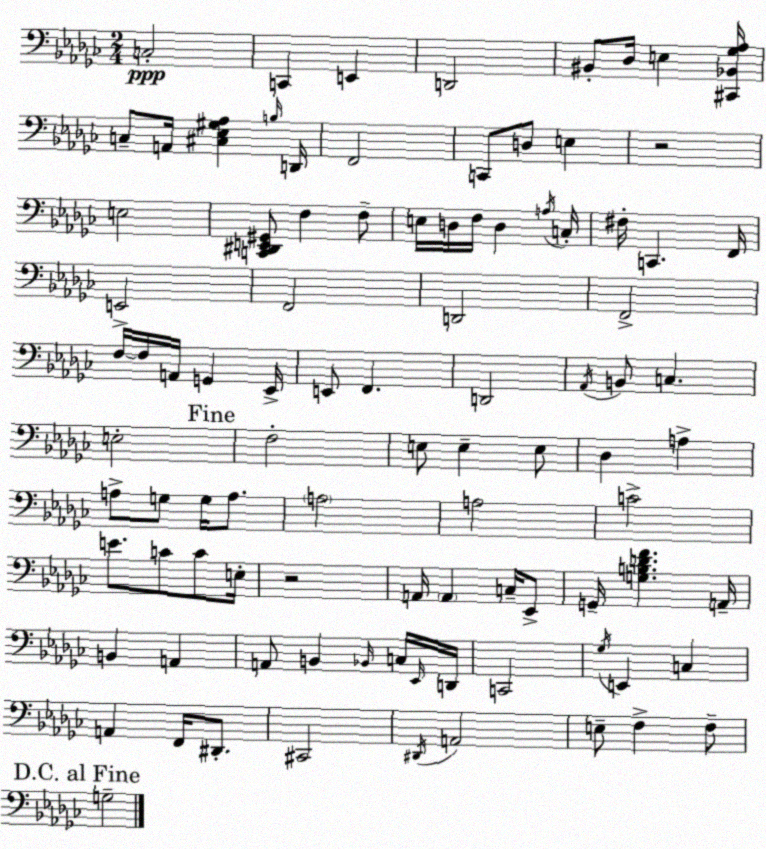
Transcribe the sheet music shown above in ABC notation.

X:1
T:
M:2/4
L:1/8
K:Ebm clef=bass
!ppp!.=C,4 | =C,,2 =E,,2 | =D,,4 | .^B,, D,/2 =E,2 [^C,,_B,,G,A,]/2 |
!tenuto!=C, =A,,/2 [^C,E,^G,_A,]2 {=B,/2} =D,,/2 | F,,4 | =C,, =D, =E,2 | z4 |
=E,4 | [=C,,^D,,=E,,^G,,] F,2 !tenuto!F, | =E,/2 =D,/2 F,/2 =D,2 {/=A,/2} .=C,/2 | .^F,/2 =C,,3 =F,,/2 |
!accent!=E,,4 | F,,4 | =D,,4 | !accent!F,,4 |
F,/2- F,/2 =A,,/2 =G,,2 !accent!E,,/2 | =E,, F,,3 | =D,,4 | {/A,,/2} =B,, =C,3 |
.=E,4 "^Fine"| .F,4 | =E, !tenuto!=E,2 =E, | D,2 !accent!=A,2 |
!accent!=A, =G, =G,/2 =A,3/2 | =A,4 | =A,4 | !accent!=C4 |
=E3/2 =C =C .=E,/2 | z4 | =A,,/2 =A,,2 !tenuto!=C,/2 !accent!E,, | !tenuto!=G,,/2 [=G,=B,=DF]3 !tenuto!=A,,/2 |
=B,,2 =A,,2 | =A,, =B,,2 {_B,,/2} =C,/2 {E,,/2} =D,,/2 | =C,,4 | {/G,/2} =E,,2 =C,2 |
=A,,2 F,,/2 .^D,,3/2 | ^C,,4 | {/^D,,/2} =A,,4 | !tenuto!=E, !accent!F,2 !tenuto!F, |
!tenuto!=G,4 "^D.C. al Fine"|]